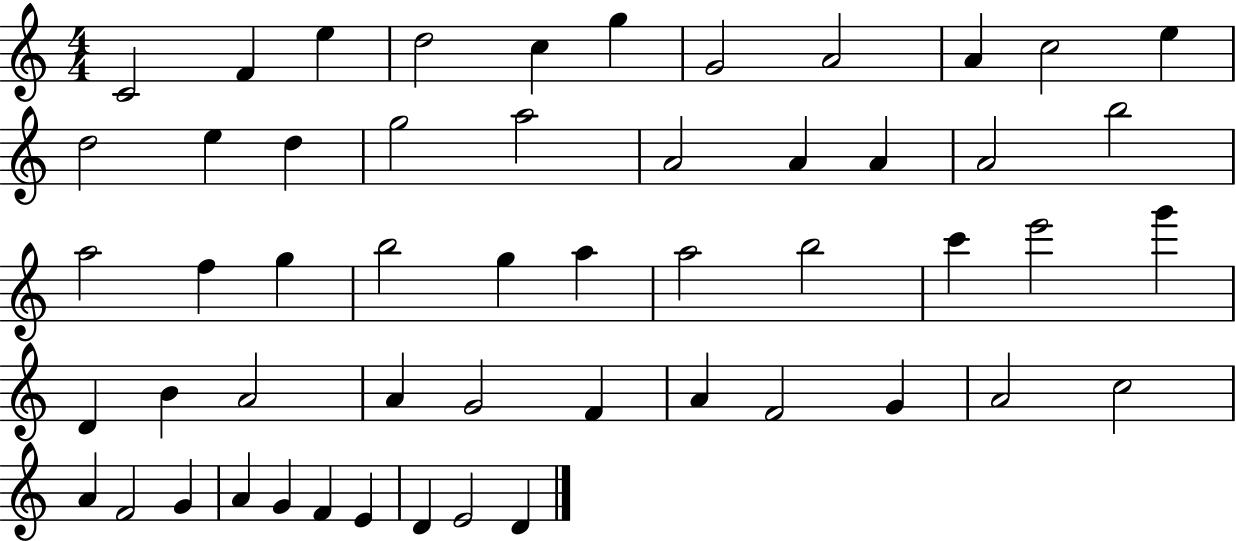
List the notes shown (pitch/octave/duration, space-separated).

C4/h F4/q E5/q D5/h C5/q G5/q G4/h A4/h A4/q C5/h E5/q D5/h E5/q D5/q G5/h A5/h A4/h A4/q A4/q A4/h B5/h A5/h F5/q G5/q B5/h G5/q A5/q A5/h B5/h C6/q E6/h G6/q D4/q B4/q A4/h A4/q G4/h F4/q A4/q F4/h G4/q A4/h C5/h A4/q F4/h G4/q A4/q G4/q F4/q E4/q D4/q E4/h D4/q